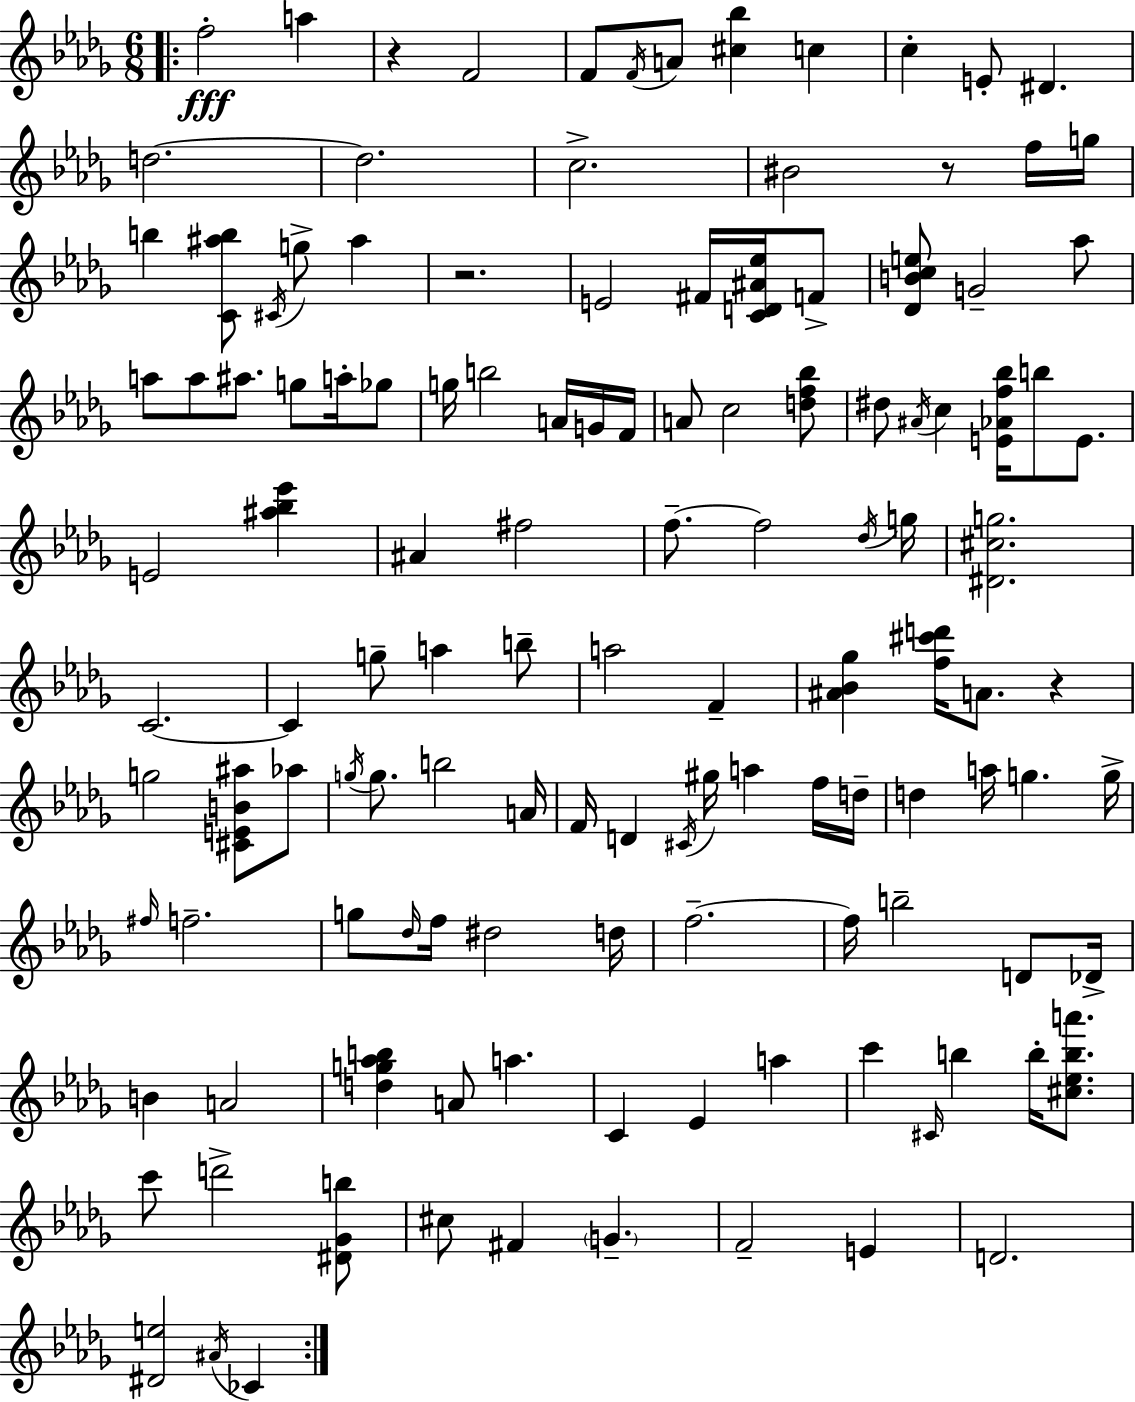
X:1
T:
M:6/8
L:1/8
K:Bbm
|: !fff!.f4 =a2 | z2 F4 | F {/F/2} =A [^cb]2 =c2 | .c2 .=E ^D3 |
=d6- | =d6 | !accent!c6 | ^B4 z f/2 =g/2 |
=b2 [C^a=b] {/^C/2} !accent!=g ^a2 | z6 | =E4 ^F/2 [C=D^A_e]/2 !accent!=F | [D=Bc=e] !tenuto!=G4 a |
=a =a ^a3/2 =g .=a/2 _g | =g/2 =b4 =A/2 =G/2 F/2 | =A c4 [=dfb] | ^d {/^A/2} c2 [=E_Afb]/2 =b =E3/2 |
=E4 [^ab_e']2 | ^A2 ^f4 | !tenuto!f3/2- f4 {/d/2} =g/2 | [^D^c=g]6 |
C6- | C2 !tenuto!=g =a2 !tenuto!=b | =a4 !tenuto!F2 | [^ABg]2 [f^c'=d']/2 =A3/2 z2 |
=g4 [^C=E=B^a] _a | {/=g/2} =g3/2 =b4 =A/2 | F/2 =D2 {/^C/2} ^g/2 =a2 f/2 !tenuto!=d/2 | =d2 =a/2 =g3 !accent!=g/2 |
{^f/2} !tenuto!=f6 | =g {d/2} f/2 ^d4 =d/2 | !tenuto!f6- | f/2 !tenuto!=b4 =D !accent!_D/2 |
=B2 =A4 | [=d=ga=b]2 =A =a3 | C2 E2 =a2 | c'2 {^C/2} =b2 .=b/2 [^ce=b=a']3/2 |
c' !accent!=d'4 [^DG=b] | ^c ^F2 !tenuto!=G3 | !tenuto!F4 =E2 | =D6 |
[^D=e]4 {/^A/2} _C2 :|